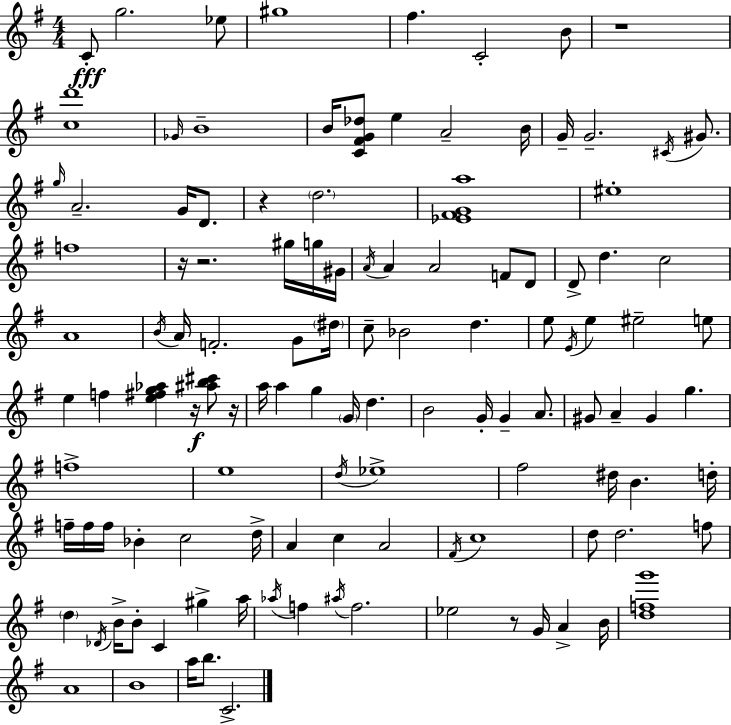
X:1
T:
M:4/4
L:1/8
K:G
!fff!.C g6 _e | ^g8 | f3 .C4 B | z8 |
[cd']8 | {_G/2} !tenuto!B8 | B/2 [CFG_d] e2 !tenuto!A4 B/2 | !tenuto!G/2 !tenuto!G6 {/^C/2} ^G3/2 |
{g/2} !tenuto!A6 G/2 D3/2 | z2 d6 | [_EFGa]8 | .^e8 |
=f8 | z/2 z6 ^g/2 =g/2 ^G/2 | {/A/2} A2 A4 =F D | !accent!D d3 c4 |
A8 | {/B/2} A/2 .=F6 G ^d/2 | !tenuto!c _B4 d3 | e {/E/2} e2 !tenuto!^e4 =e |
e2 =f2 [e^fg_a]2 !f!z/2 [^ab^c'] z/2 | a/2 a2 g2 G/2 d3 | B4 .G/2 !tenuto!G2 A3/2 | ^G !tenuto!A2 ^G2 =g3 |
!accent!=f8 | e8 | {/d/2} !accent!_e8 | f4 ^d/2 B3 .=d/2 |
!tenuto!=f/2 =f/2 =f/2 ._B2 c4 !accent!d/2 | A2 c2 A4 | {/F/2} c8 | d d6 =f |
d2 {/_D/2} !accent!B/2 .B C2 !accent!^g2 a/2 | {/_a/2} =f2 {/^a/2} =f6 | _e4 z G/2 !accent!A2 B/2 | [d=fg']8 |
A8 | B8 | a/2 b3/2 !accent!C6 |]